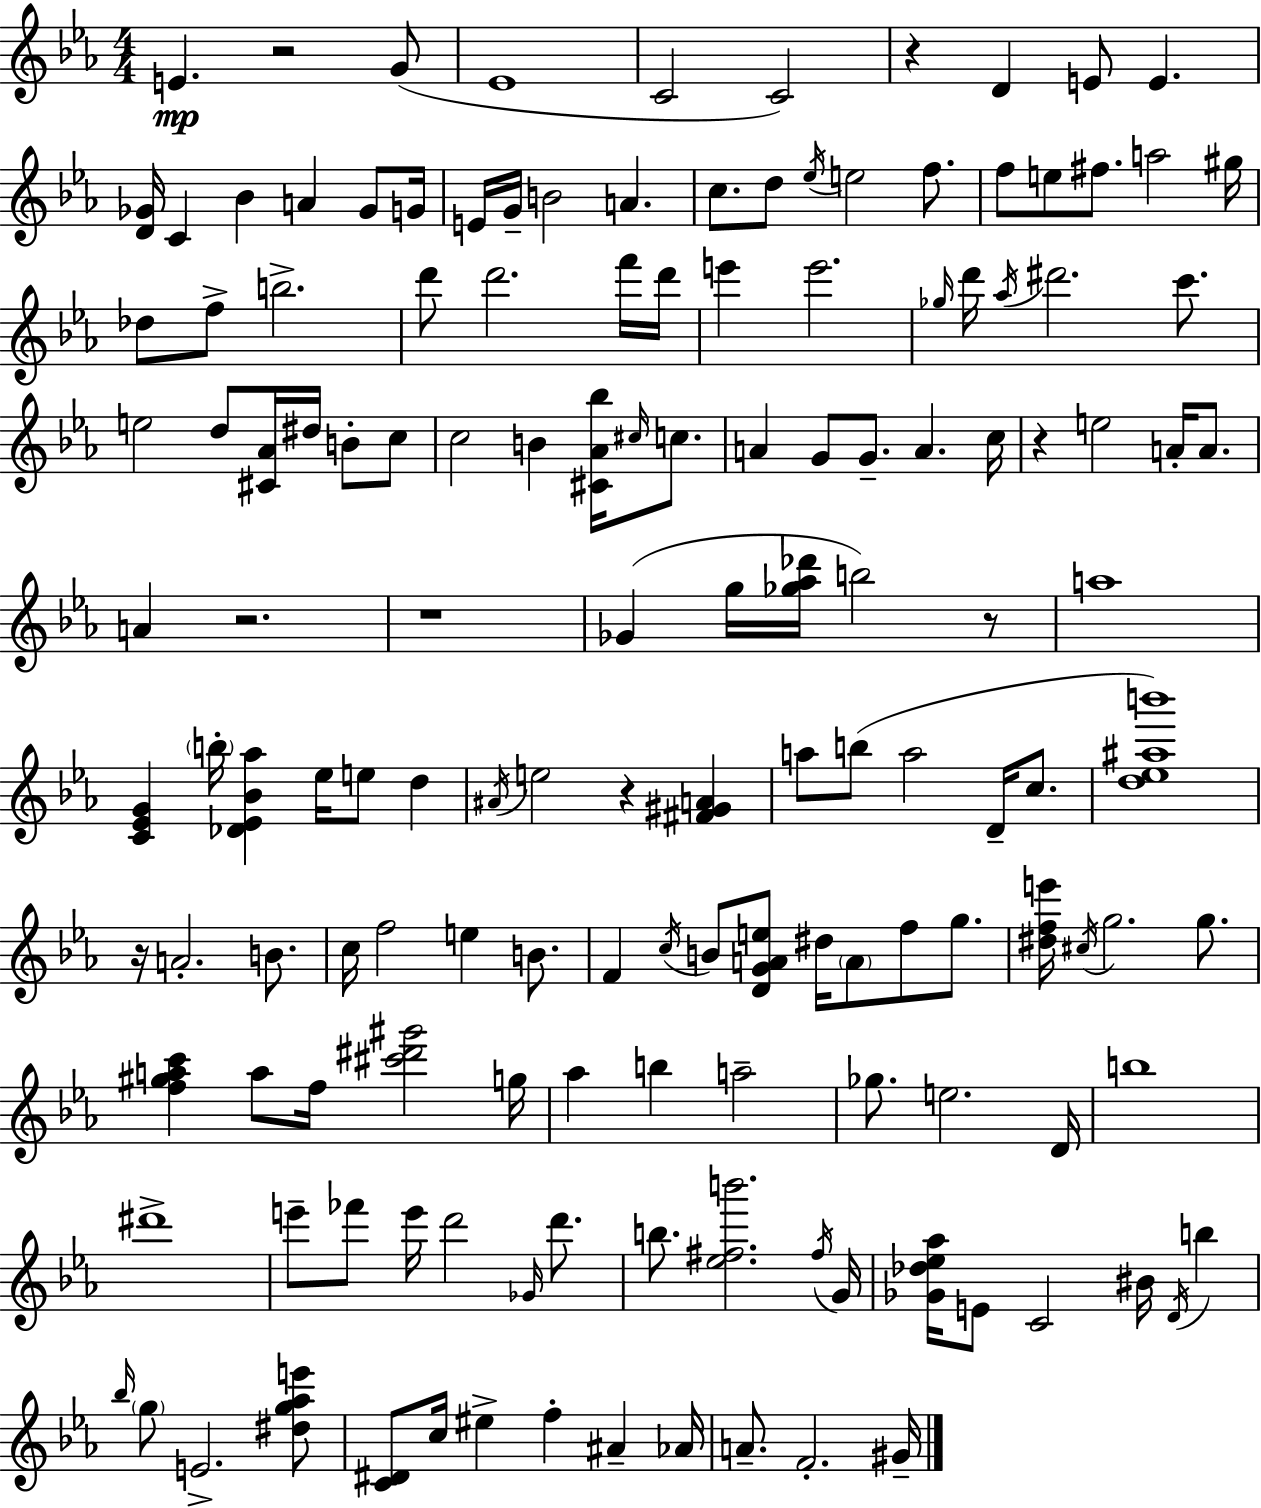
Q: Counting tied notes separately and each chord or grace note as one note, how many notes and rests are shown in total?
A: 150